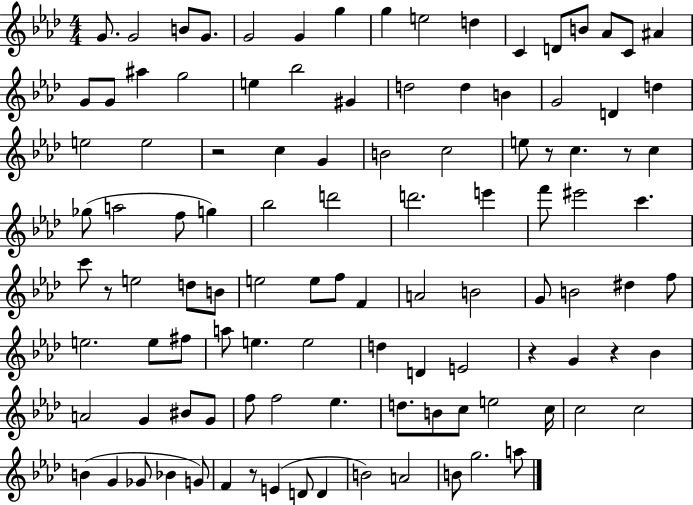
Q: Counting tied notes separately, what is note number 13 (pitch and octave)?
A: B4